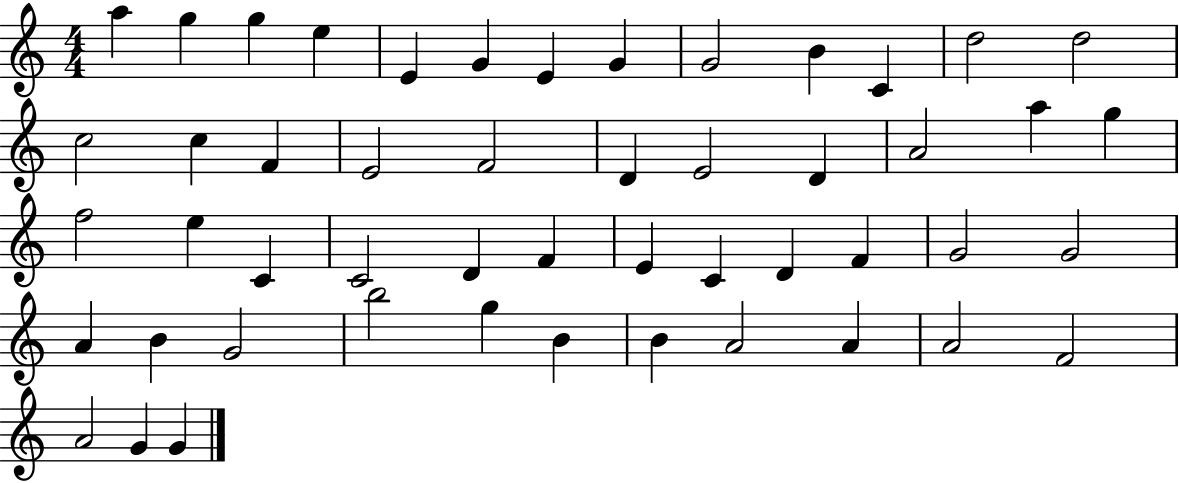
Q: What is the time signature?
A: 4/4